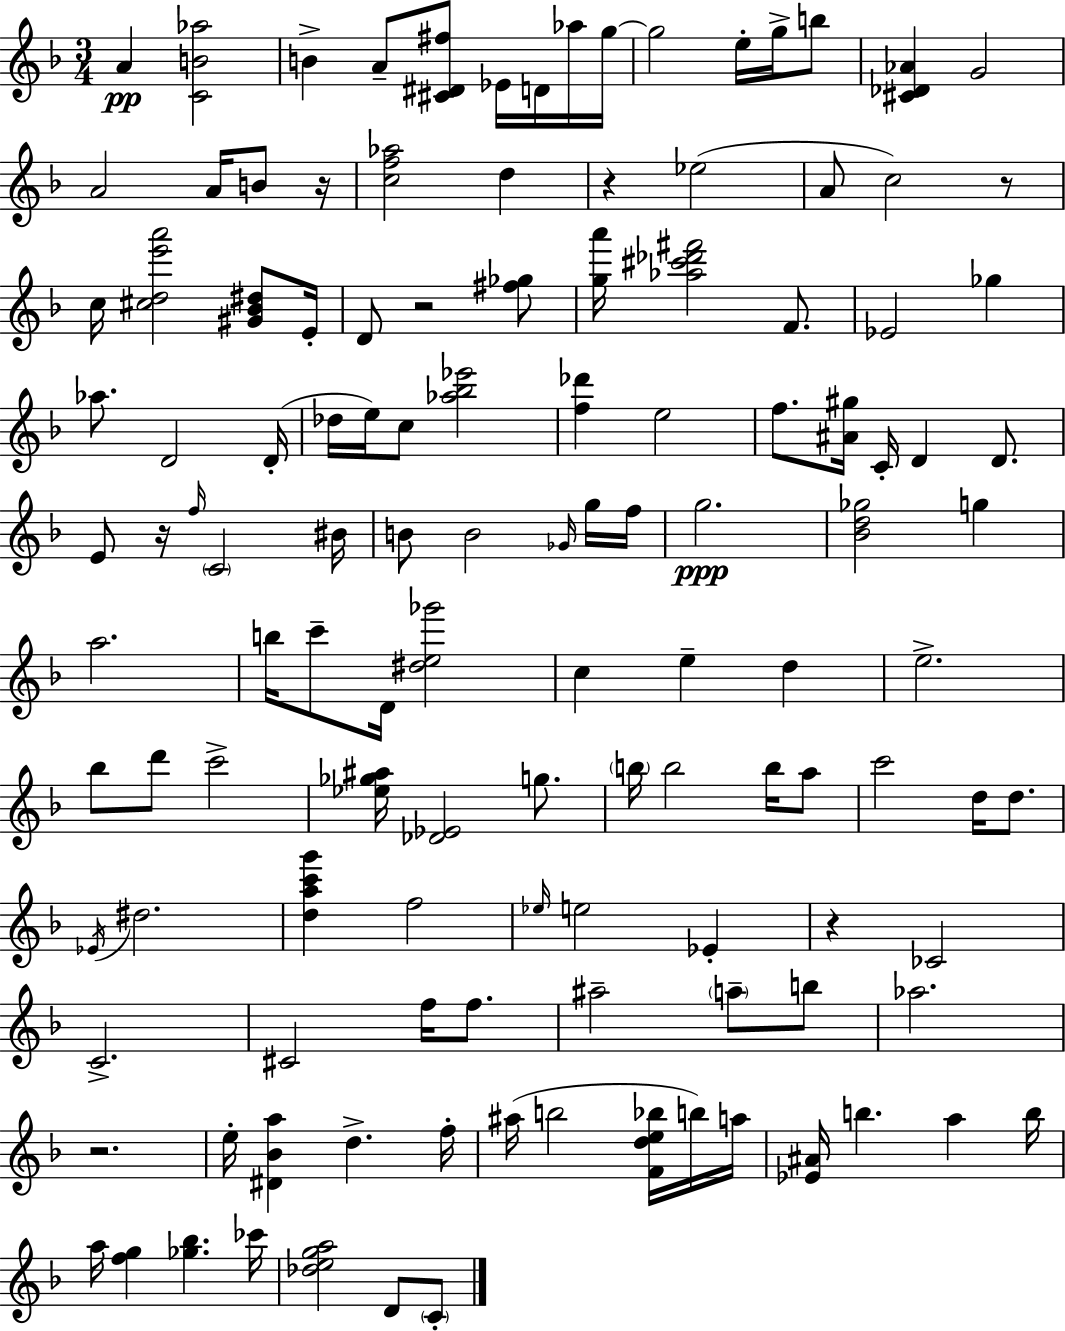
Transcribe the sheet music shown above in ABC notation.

X:1
T:
M:3/4
L:1/8
K:Dm
!pp!A2 [C=B_a]4 | !accent!=B2 !tenuto!A [^C^D^f] _E/2 =D/2 _a/2 g/2- | g4 .e/2 !accent!g/2 =b | [^C_D_A]2 G4 |
A4 A/2 =B z/2 | [cf_a]4 d2 | z2 (_e4 | A c4) z |
c/2 [^cde'a']4 [^GB^d] .E/2 | D z4 [^f_g] | [ga']/2 [_a^c'_d'^f']4 =F3/2 | _E4 _g2 |
_a3/2 D4 (.D/2 | _d/2 e/2) c [_ab_e']4 | [f_d']2 e4 | f3/2 [^A^g]/2 .C/2 D2 D3/2 |
E z/2 {f/2} C4 ^B/2 | =B =B4 {_G/2} =g/2 f/2 | !ppp!g6 | [Bd_g]4 =g2 |
a6 | =b/2 !tenuto!c' D/2 [^de_g']4 | c2 !tenuto!e2 d2 | !accent!e6 |
b d' !accent!c'4 | [_e_g^a]/2 [_D_E]4 =g3/2 | =b/2 =b4 =b/2 a | c'4 d/2 d3/2 |
{/_E/2} ^d6 | [dac'g']2 f4 | {_e/2} =e4 ._E2 | z2 _C4 |
!accent!C6 | ^C4 f/2 f3/2 | !tenuto!^a4 !tenuto!=a =b | _a6 |
z6 | .e/2 [^DBa]2 !accent!=d3 .f/2 | (^a/2 =b4 [Fde_b]/2 =b/2) =a/2 | [_E^A]/2 =b3 =a2 =b/2 |
a/2 [fg]2 [_gb]3 _c'/2 | [_dega]4 =D .C |]